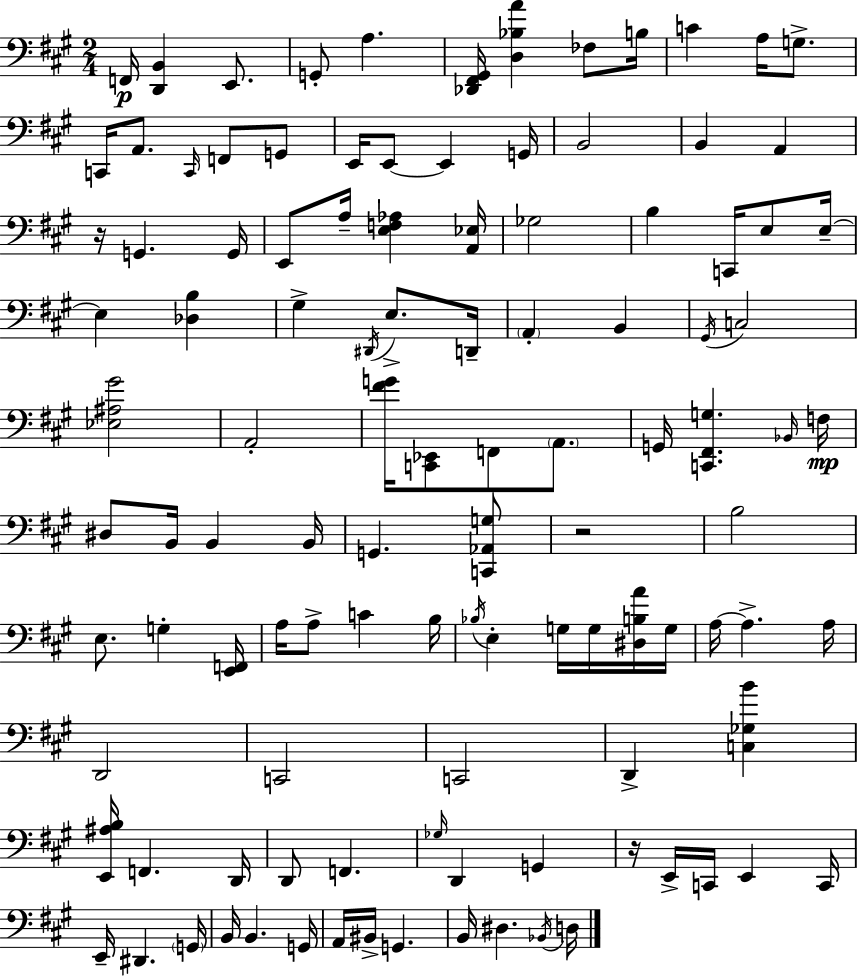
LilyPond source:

{
  \clef bass
  \numericTimeSignature
  \time 2/4
  \key a \major
  f,16\p <d, b,>4 e,8. | g,8-. a4. | <des, fis, gis,>16 <d bes a'>4 fes8 b16 | c'4 a16 g8.-> | \break c,16 a,8. \grace { c,16 } f,8 g,8 | e,16 e,8~ e,4 g,16 | b,2 | b,4 a,4 | \break r16 g,4. g,16 | e,8 a16-- <e f aes>4 <a, ees>16 | ges2 | b4 c,16 e8 e16--~ | \break e4 <des b>4 | gis4-> \acciaccatura { dis,16 } e8.-> d,16-- | \parenthesize a,4-. b,4 | \acciaccatura { gis,16 } c2 | \break <ees ais gis'>2 | a,2-. | <fis' g'>16 <c, ees,>8 f,8 \parenthesize a,8. | g,16 <c, fis, g>4. \grace { bes,16 } f16\mp | \break dis8 b,16 b,4 b,16 | g,4. <c, aes, g>8 | r2 | b2 | \break e8. g4-. <e, f,>16 | a16 a8-> c'4 b16 | \acciaccatura { bes16 } e4-. g16 g16 <dis b a'>16 g16 | a16~ a4.-> a16 | \break d,2 | c,2 | c,2 | d,4-> <c ges b'>4 | \break <e, ais b>16 f,4. d,16 | d,8 f,4. | \grace { ges16 } d,4 g,4 | r16 e,16-> c,16 e,4 c,16 | \break e,16-- dis,4. \parenthesize g,16 | b,16 b,4. g,16 | a,16 bis,16-> g,4. | b,16 dis4. \acciaccatura { bes,16 } d16 | \break \bar "|."
}